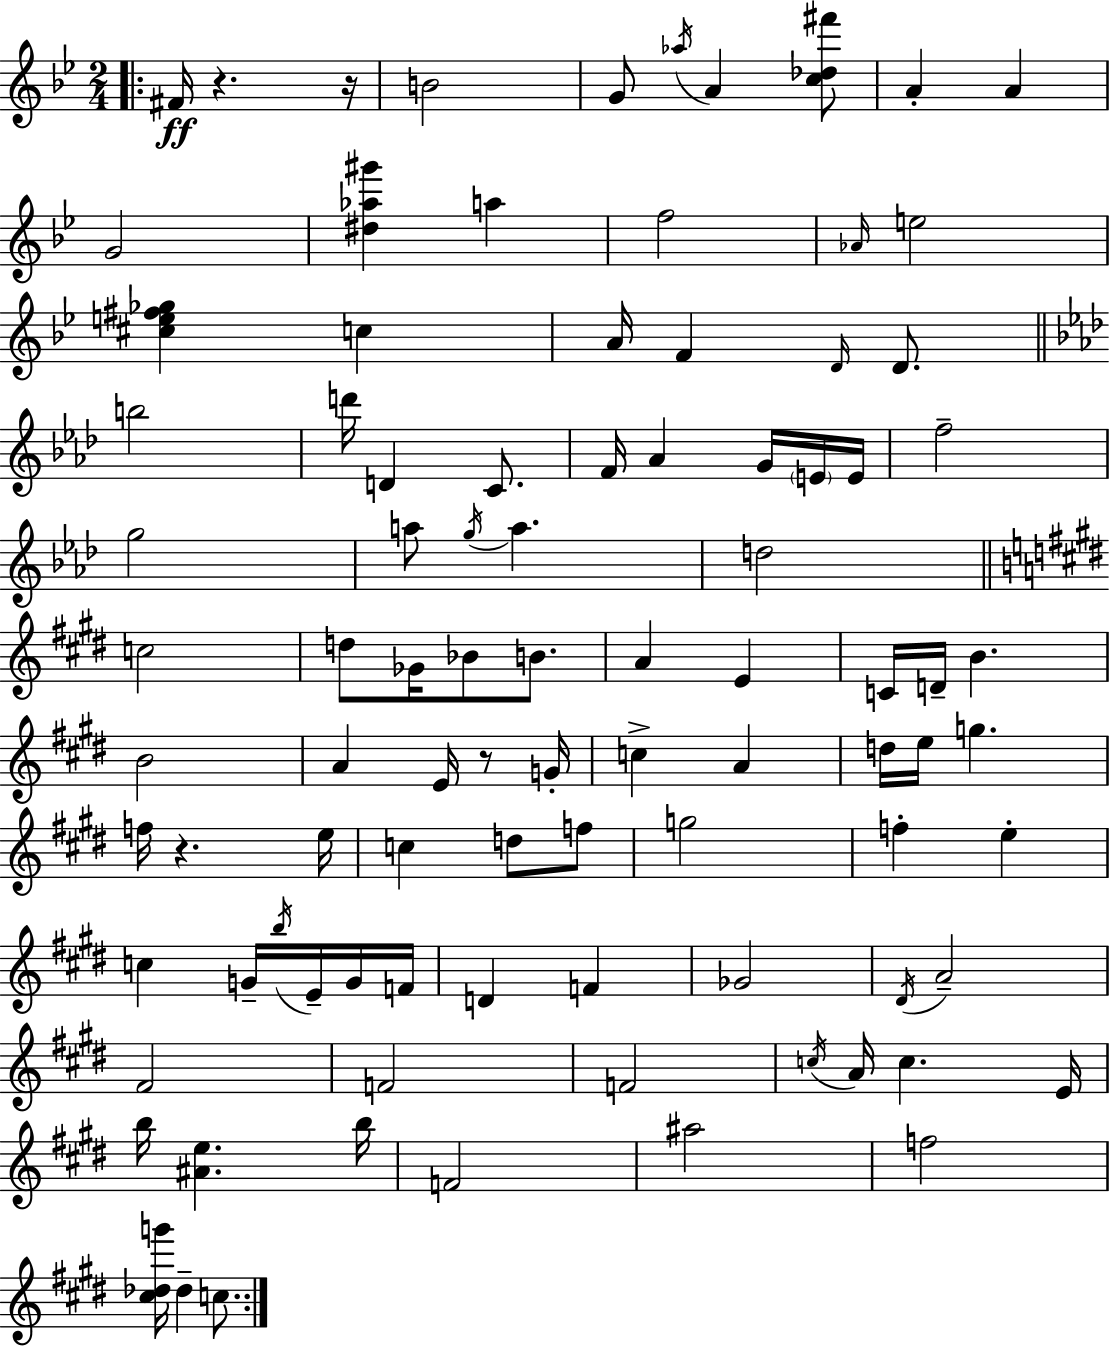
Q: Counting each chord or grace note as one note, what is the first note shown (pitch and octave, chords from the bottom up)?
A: F#4